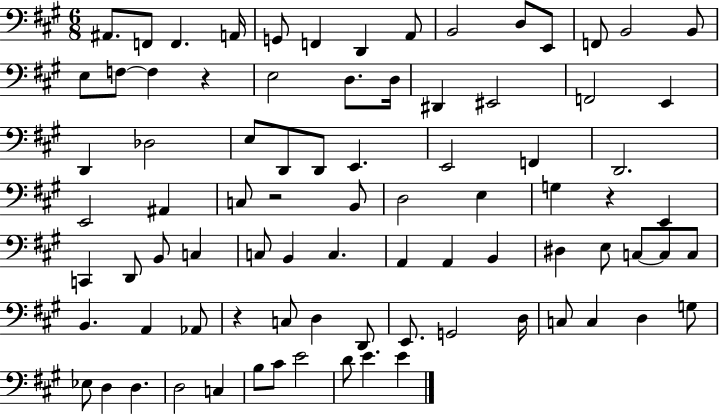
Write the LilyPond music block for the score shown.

{
  \clef bass
  \numericTimeSignature
  \time 6/8
  \key a \major
  ais,8. f,8 f,4. a,16 | g,8 f,4 d,4 a,8 | b,2 d8 e,8 | f,8 b,2 b,8 | \break e8 f8~ f4 r4 | e2 d8. d16 | dis,4 eis,2 | f,2 e,4 | \break d,4 des2 | e8 d,8 d,8 e,4. | e,2 f,4 | d,2. | \break e,2 ais,4 | c8 r2 b,8 | d2 e4 | g4 r4 e,4 | \break c,4 d,8 b,8 c4 | c8 b,4 c4. | a,4 a,4 b,4 | dis4 e8 c8~ c8 c8 | \break b,4. a,4 aes,8 | r4 c8 d4 d,8 | e,8. g,2 d16 | c8 c4 d4 g8 | \break ees8 d4 d4. | d2 c4 | b8 cis'8 e'2 | d'8 e'4. e'4 | \break \bar "|."
}